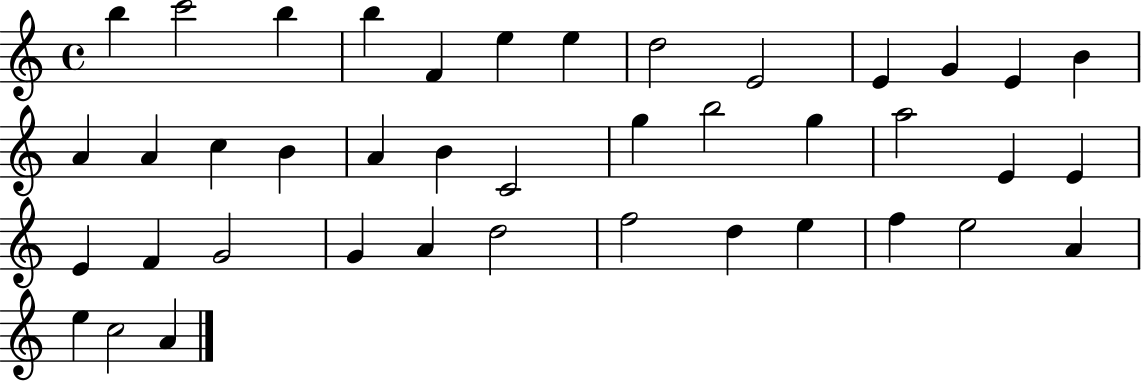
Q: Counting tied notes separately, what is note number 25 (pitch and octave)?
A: E4